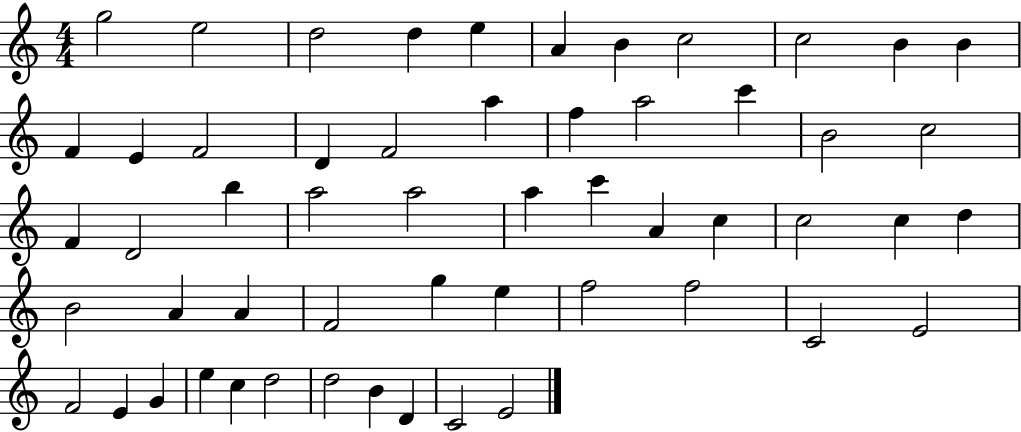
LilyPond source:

{
  \clef treble
  \numericTimeSignature
  \time 4/4
  \key c \major
  g''2 e''2 | d''2 d''4 e''4 | a'4 b'4 c''2 | c''2 b'4 b'4 | \break f'4 e'4 f'2 | d'4 f'2 a''4 | f''4 a''2 c'''4 | b'2 c''2 | \break f'4 d'2 b''4 | a''2 a''2 | a''4 c'''4 a'4 c''4 | c''2 c''4 d''4 | \break b'2 a'4 a'4 | f'2 g''4 e''4 | f''2 f''2 | c'2 e'2 | \break f'2 e'4 g'4 | e''4 c''4 d''2 | d''2 b'4 d'4 | c'2 e'2 | \break \bar "|."
}